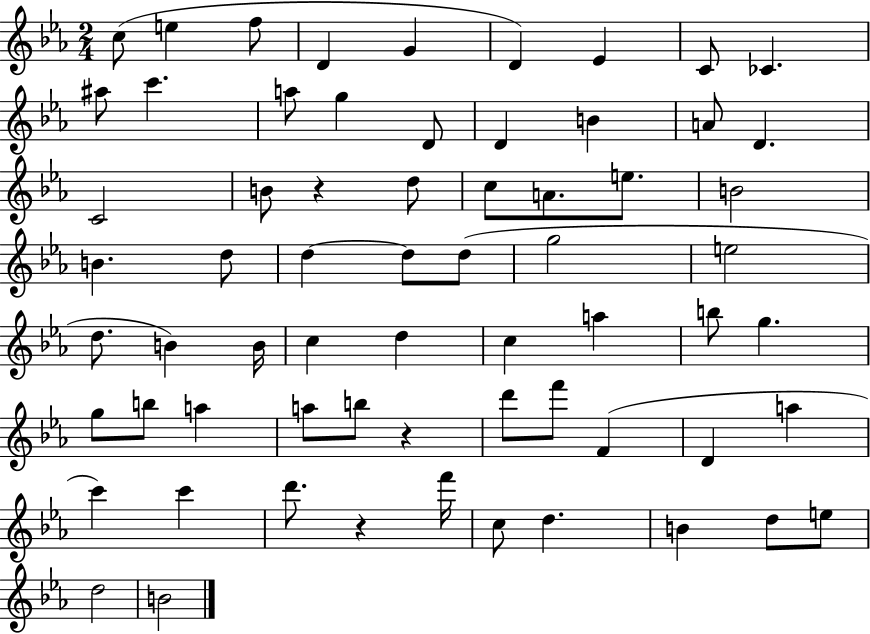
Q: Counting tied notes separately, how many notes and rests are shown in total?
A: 65